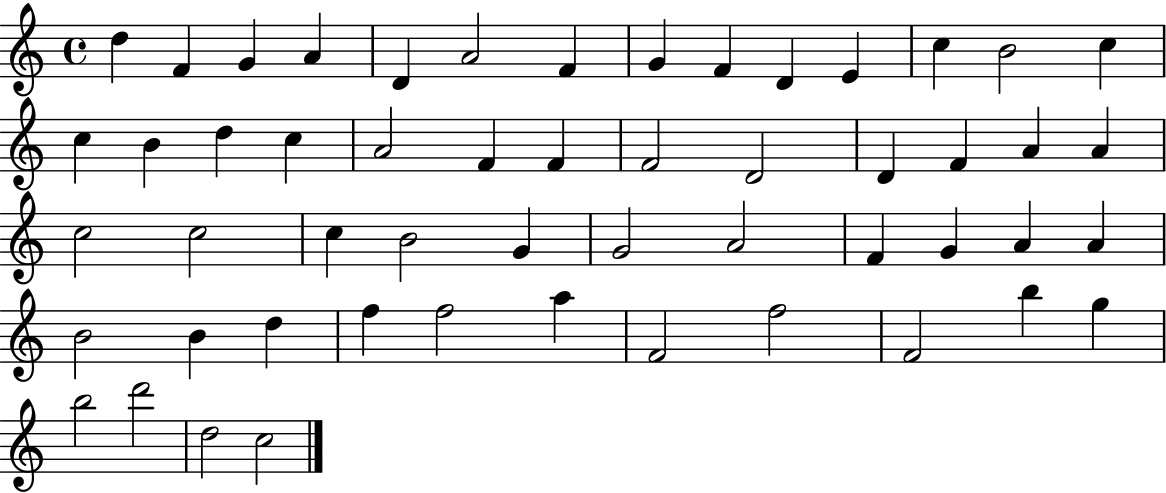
{
  \clef treble
  \time 4/4
  \defaultTimeSignature
  \key c \major
  d''4 f'4 g'4 a'4 | d'4 a'2 f'4 | g'4 f'4 d'4 e'4 | c''4 b'2 c''4 | \break c''4 b'4 d''4 c''4 | a'2 f'4 f'4 | f'2 d'2 | d'4 f'4 a'4 a'4 | \break c''2 c''2 | c''4 b'2 g'4 | g'2 a'2 | f'4 g'4 a'4 a'4 | \break b'2 b'4 d''4 | f''4 f''2 a''4 | f'2 f''2 | f'2 b''4 g''4 | \break b''2 d'''2 | d''2 c''2 | \bar "|."
}